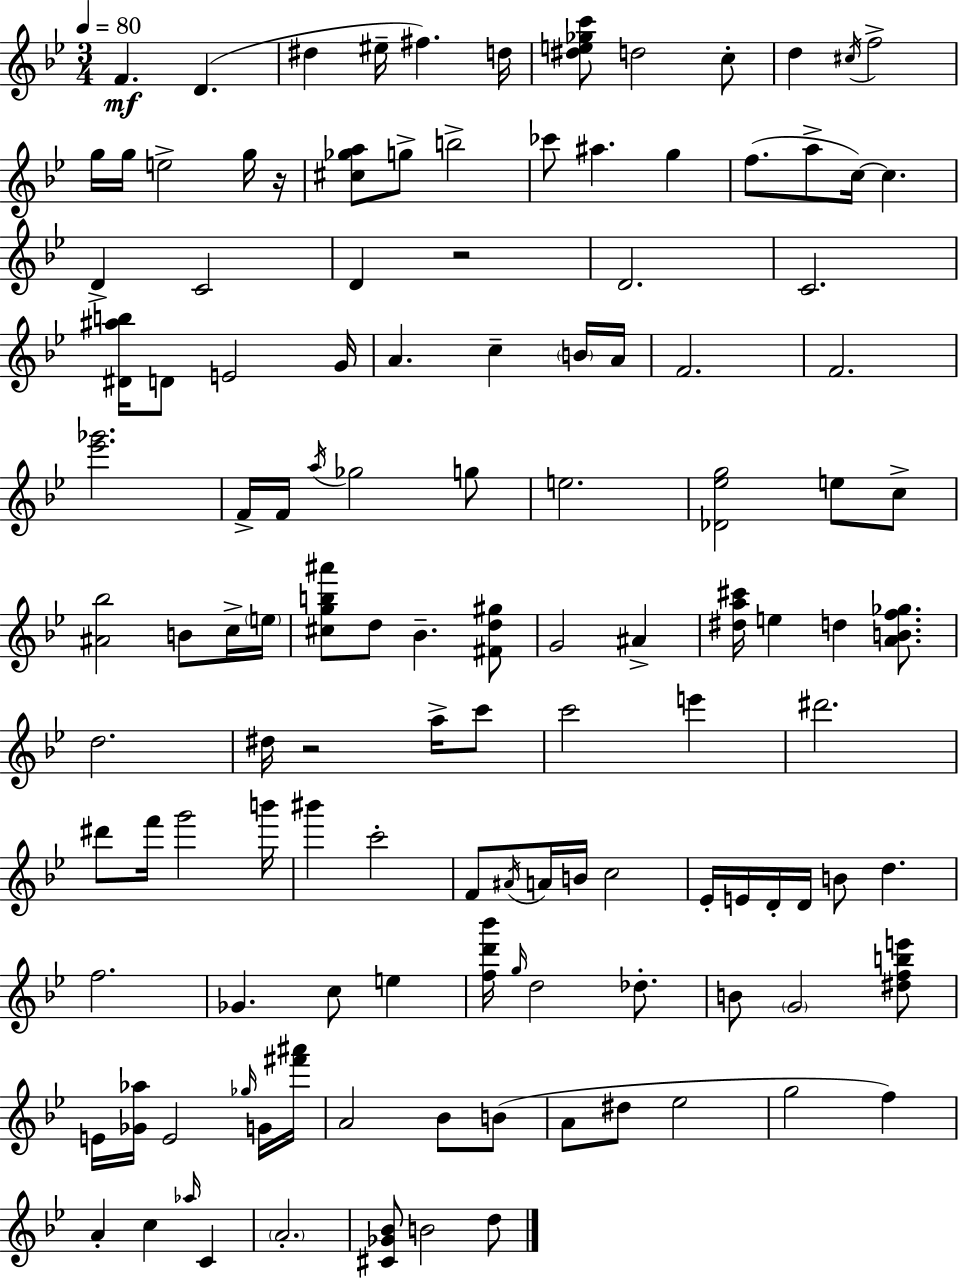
F4/q. D4/q. D#5/q E#5/s F#5/q. D5/s [D#5,E5,Gb5,C6]/e D5/h C5/e D5/q {C#5/s} F5/h G5/s G5/s E5/h G5/s R/s [C#5,Gb5,A5]/e G5/e B5/h Cb6/e A#5/q. G5/q F5/e. A5/e C5/s C5/q. D4/q C4/h D4/q R/h D4/h. C4/h. [D#4,A#5,B5]/s D4/e E4/h G4/s A4/q. C5/q B4/s A4/s F4/h. F4/h. [Eb6,Gb6]/h. F4/s F4/s {A5/s} Gb5/h G5/e E5/h. [Db4,Eb5,G5]/h E5/e C5/e [A#4,Bb5]/h B4/e C5/s E5/s [C#5,G5,B5,A#6]/e D5/e Bb4/q. [F#4,D5,G#5]/e G4/h A#4/q [D#5,A5,C#6]/s E5/q D5/q [A4,B4,F5,Gb5]/e. D5/h. D#5/s R/h A5/s C6/e C6/h E6/q D#6/h. D#6/e F6/s G6/h B6/s B#6/q C6/h F4/e {A#4/s} A4/s B4/s C5/h Eb4/s E4/s D4/s D4/s B4/e D5/q. F5/h. Gb4/q. C5/e E5/q [F5,D6,Bb6]/s {G5/s} D5/h Db5/e. B4/e G4/h [D#5,F5,B5,E6]/e E4/s [Gb4,Ab5]/s E4/h {Gb5/s} G4/s [F#6,A#6]/s A4/h Bb4/e B4/e A4/e D#5/e Eb5/h G5/h F5/q A4/q C5/q {Ab5/s} C4/q A4/h. [C#4,Gb4,Bb4]/e B4/h D5/e